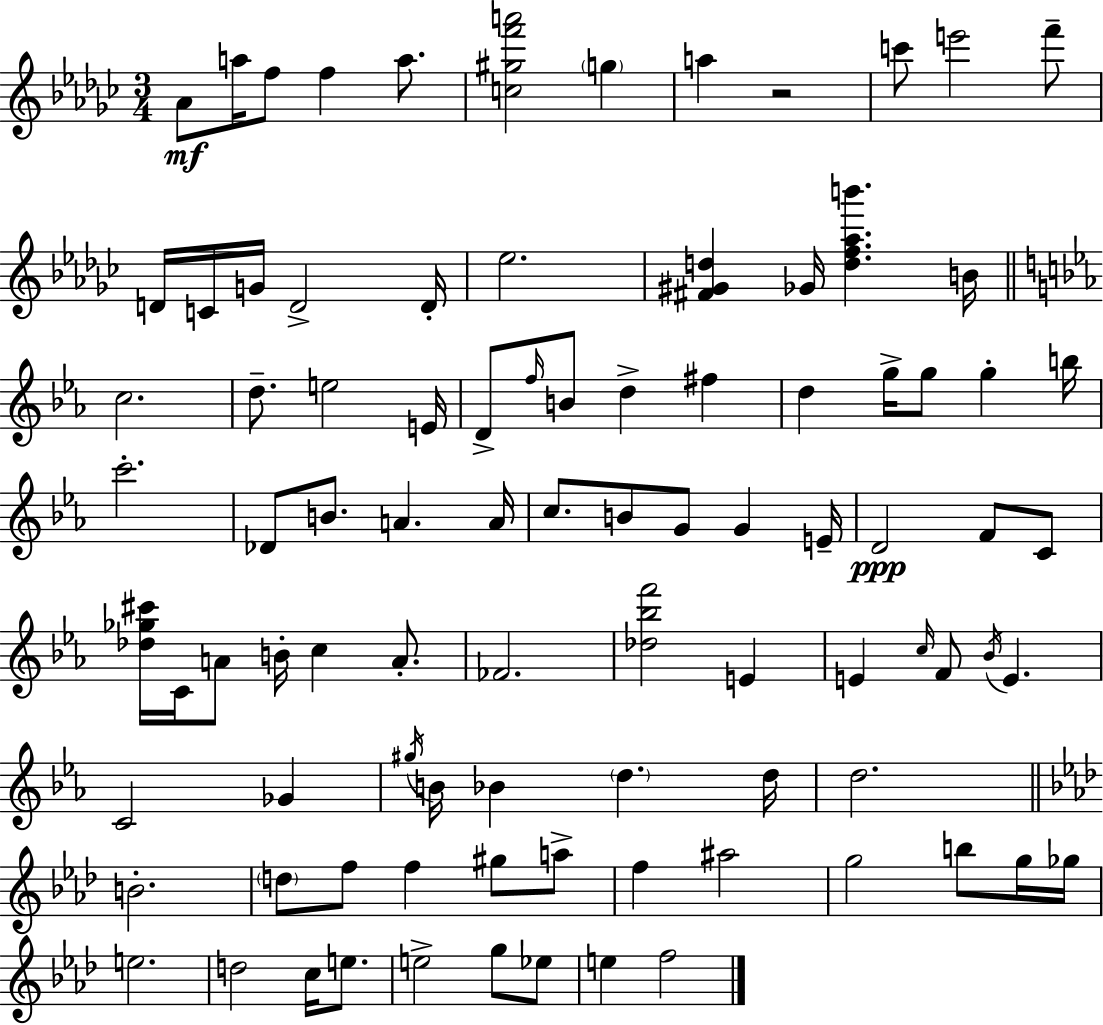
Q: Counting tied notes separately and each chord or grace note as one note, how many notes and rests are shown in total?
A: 92